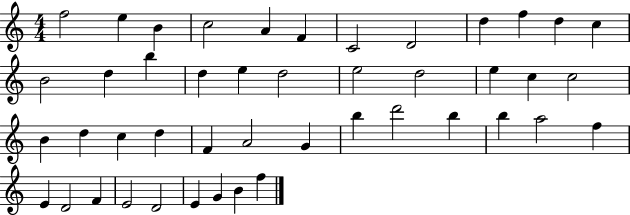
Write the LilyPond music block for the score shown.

{
  \clef treble
  \numericTimeSignature
  \time 4/4
  \key c \major
  f''2 e''4 b'4 | c''2 a'4 f'4 | c'2 d'2 | d''4 f''4 d''4 c''4 | \break b'2 d''4 b''4 | d''4 e''4 d''2 | e''2 d''2 | e''4 c''4 c''2 | \break b'4 d''4 c''4 d''4 | f'4 a'2 g'4 | b''4 d'''2 b''4 | b''4 a''2 f''4 | \break e'4 d'2 f'4 | e'2 d'2 | e'4 g'4 b'4 f''4 | \bar "|."
}